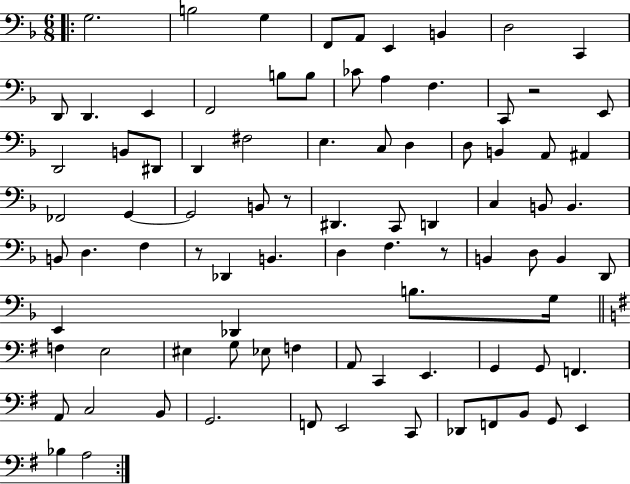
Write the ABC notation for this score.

X:1
T:
M:6/8
L:1/8
K:F clef=bass
|: G,6 | =B,4 G,2 | F,, A,, E,,2 =B,,2 | D,4 C,,2 |
D,, D,,3 E,,2 | F,,4 =B, =B, | _C A,2 F,3 | C,, z4 E,, |
D,,4 =B,, ^D,, | D,,2 ^F,4 | E,3 C, D,2 | D, =B,,2 A,, ^A,,2 |
_F,,4 G,,2- | G,,4 =B,, z | ^D,,3 C,, =D,,2 | C,2 =B,, =B,,3 |
=B,, D,3 F,2 | z _D,,2 =B,,3 | D,2 F,3 z | =B,,2 D, =B,,2 D,, |
E,,2 _D,,2 =B,3/2 G,/2 ||
K:G clef=bass
=F,2 E,4 | ^E,2 G, _E, =F,2 | A,, C,,2 E,,3 | G,,2 G,, =F,,3 |
A,, C,4 B,, | G,,6 | =F,, E,,4 C,, | _D,, =F,, B,, G,, E,,2 |
_B,2 A,4 :|